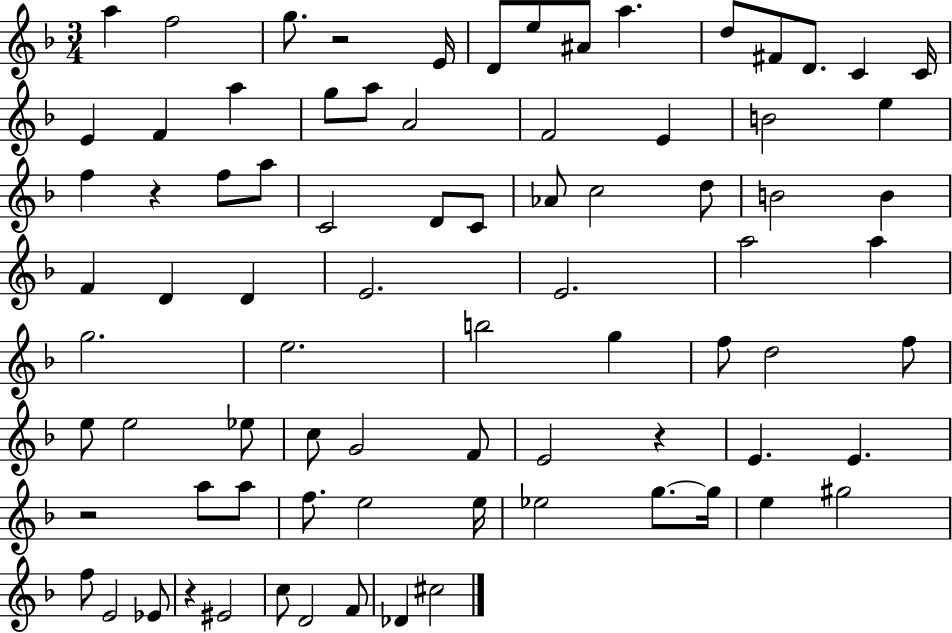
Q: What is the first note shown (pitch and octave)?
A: A5